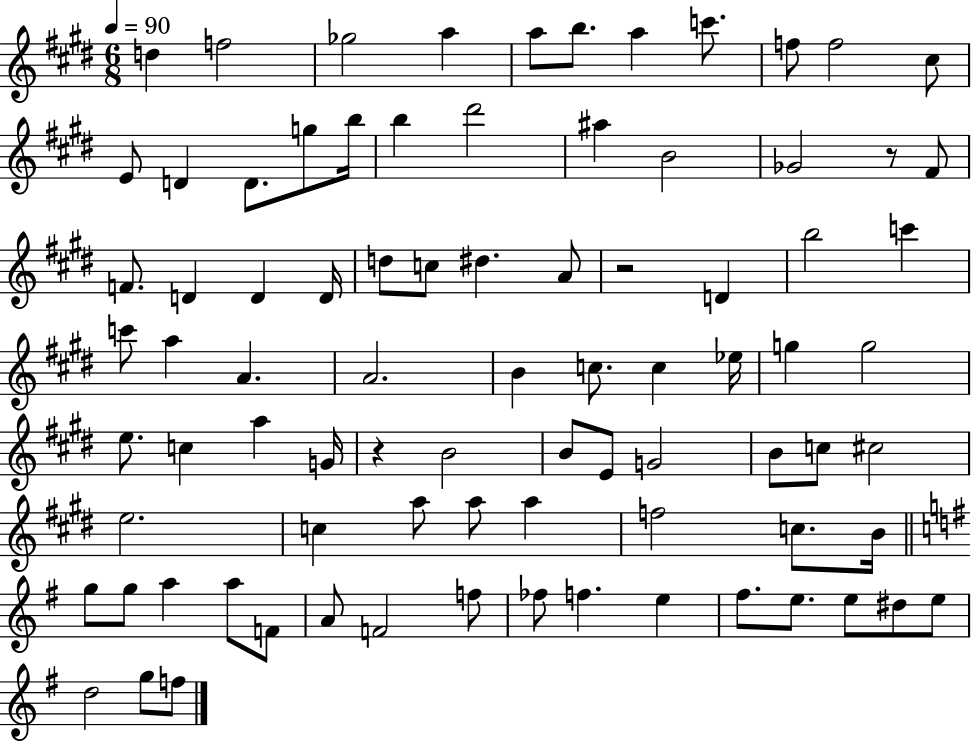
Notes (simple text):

D5/q F5/h Gb5/h A5/q A5/e B5/e. A5/q C6/e. F5/e F5/h C#5/e E4/e D4/q D4/e. G5/e B5/s B5/q D#6/h A#5/q B4/h Gb4/h R/e F#4/e F4/e. D4/q D4/q D4/s D5/e C5/e D#5/q. A4/e R/h D4/q B5/h C6/q C6/e A5/q A4/q. A4/h. B4/q C5/e. C5/q Eb5/s G5/q G5/h E5/e. C5/q A5/q G4/s R/q B4/h B4/e E4/e G4/h B4/e C5/e C#5/h E5/h. C5/q A5/e A5/e A5/q F5/h C5/e. B4/s G5/e G5/e A5/q A5/e F4/e A4/e F4/h F5/e Fb5/e F5/q. E5/q F#5/e. E5/e. E5/e D#5/e E5/e D5/h G5/e F5/e